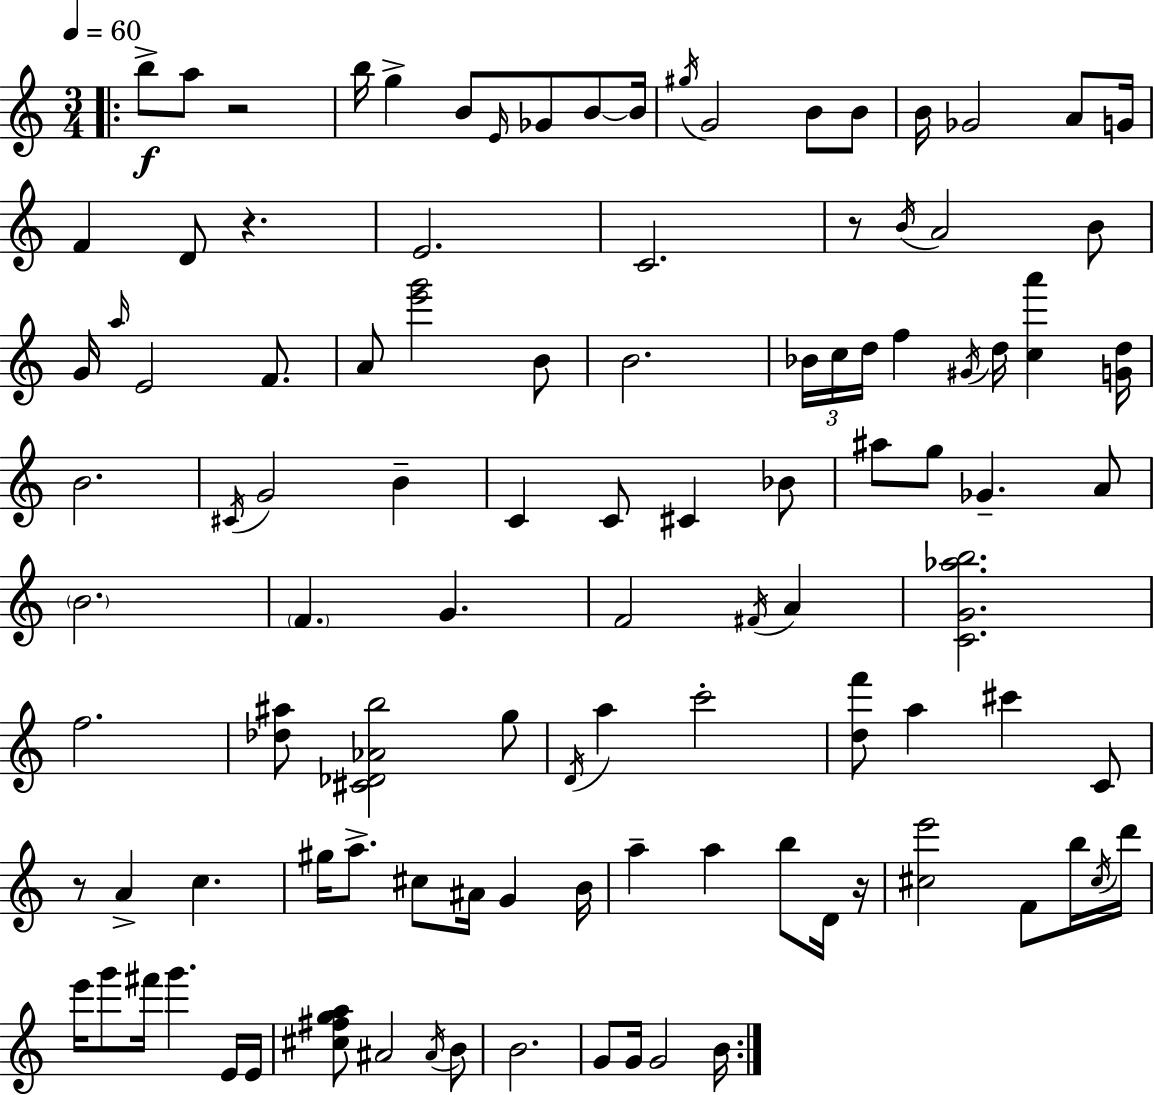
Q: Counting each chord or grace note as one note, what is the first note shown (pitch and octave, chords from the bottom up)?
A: B5